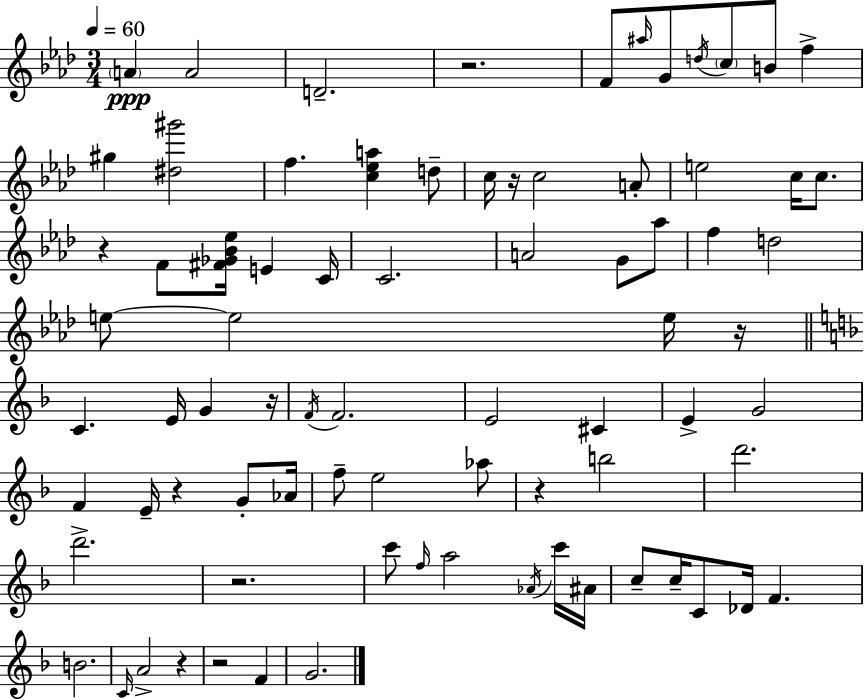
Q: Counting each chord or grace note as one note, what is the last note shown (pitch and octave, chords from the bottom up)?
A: G4